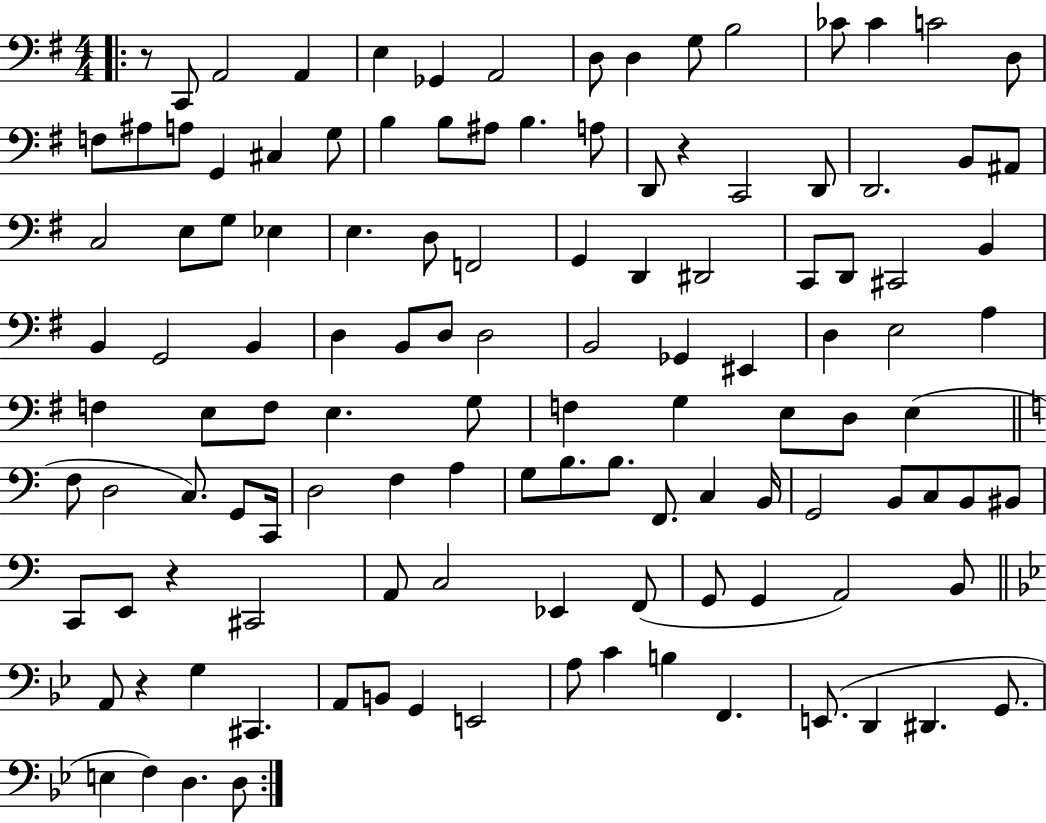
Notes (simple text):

R/e C2/e A2/h A2/q E3/q Gb2/q A2/h D3/e D3/q G3/e B3/h Cb4/e Cb4/q C4/h D3/e F3/e A#3/e A3/e G2/q C#3/q G3/e B3/q B3/e A#3/e B3/q. A3/e D2/e R/q C2/h D2/e D2/h. B2/e A#2/e C3/h E3/e G3/e Eb3/q E3/q. D3/e F2/h G2/q D2/q D#2/h C2/e D2/e C#2/h B2/q B2/q G2/h B2/q D3/q B2/e D3/e D3/h B2/h Gb2/q E#2/q D3/q E3/h A3/q F3/q E3/e F3/e E3/q. G3/e F3/q G3/q E3/e D3/e E3/q F3/e D3/h C3/e. G2/e C2/s D3/h F3/q A3/q G3/e B3/e. B3/e. F2/e. C3/q B2/s G2/h B2/e C3/e B2/e B#2/e C2/e E2/e R/q C#2/h A2/e C3/h Eb2/q F2/e G2/e G2/q A2/h B2/e A2/e R/q G3/q C#2/q. A2/e B2/e G2/q E2/h A3/e C4/q B3/q F2/q. E2/e. D2/q D#2/q. G2/e. E3/q F3/q D3/q. D3/e